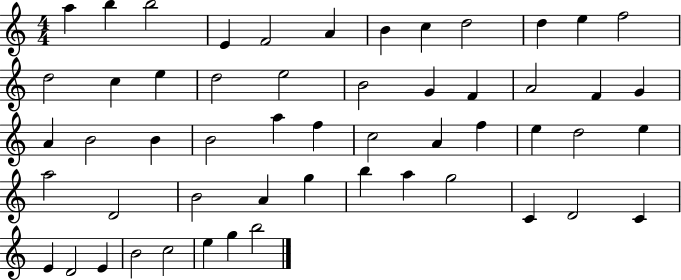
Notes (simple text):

A5/q B5/q B5/h E4/q F4/h A4/q B4/q C5/q D5/h D5/q E5/q F5/h D5/h C5/q E5/q D5/h E5/h B4/h G4/q F4/q A4/h F4/q G4/q A4/q B4/h B4/q B4/h A5/q F5/q C5/h A4/q F5/q E5/q D5/h E5/q A5/h D4/h B4/h A4/q G5/q B5/q A5/q G5/h C4/q D4/h C4/q E4/q D4/h E4/q B4/h C5/h E5/q G5/q B5/h